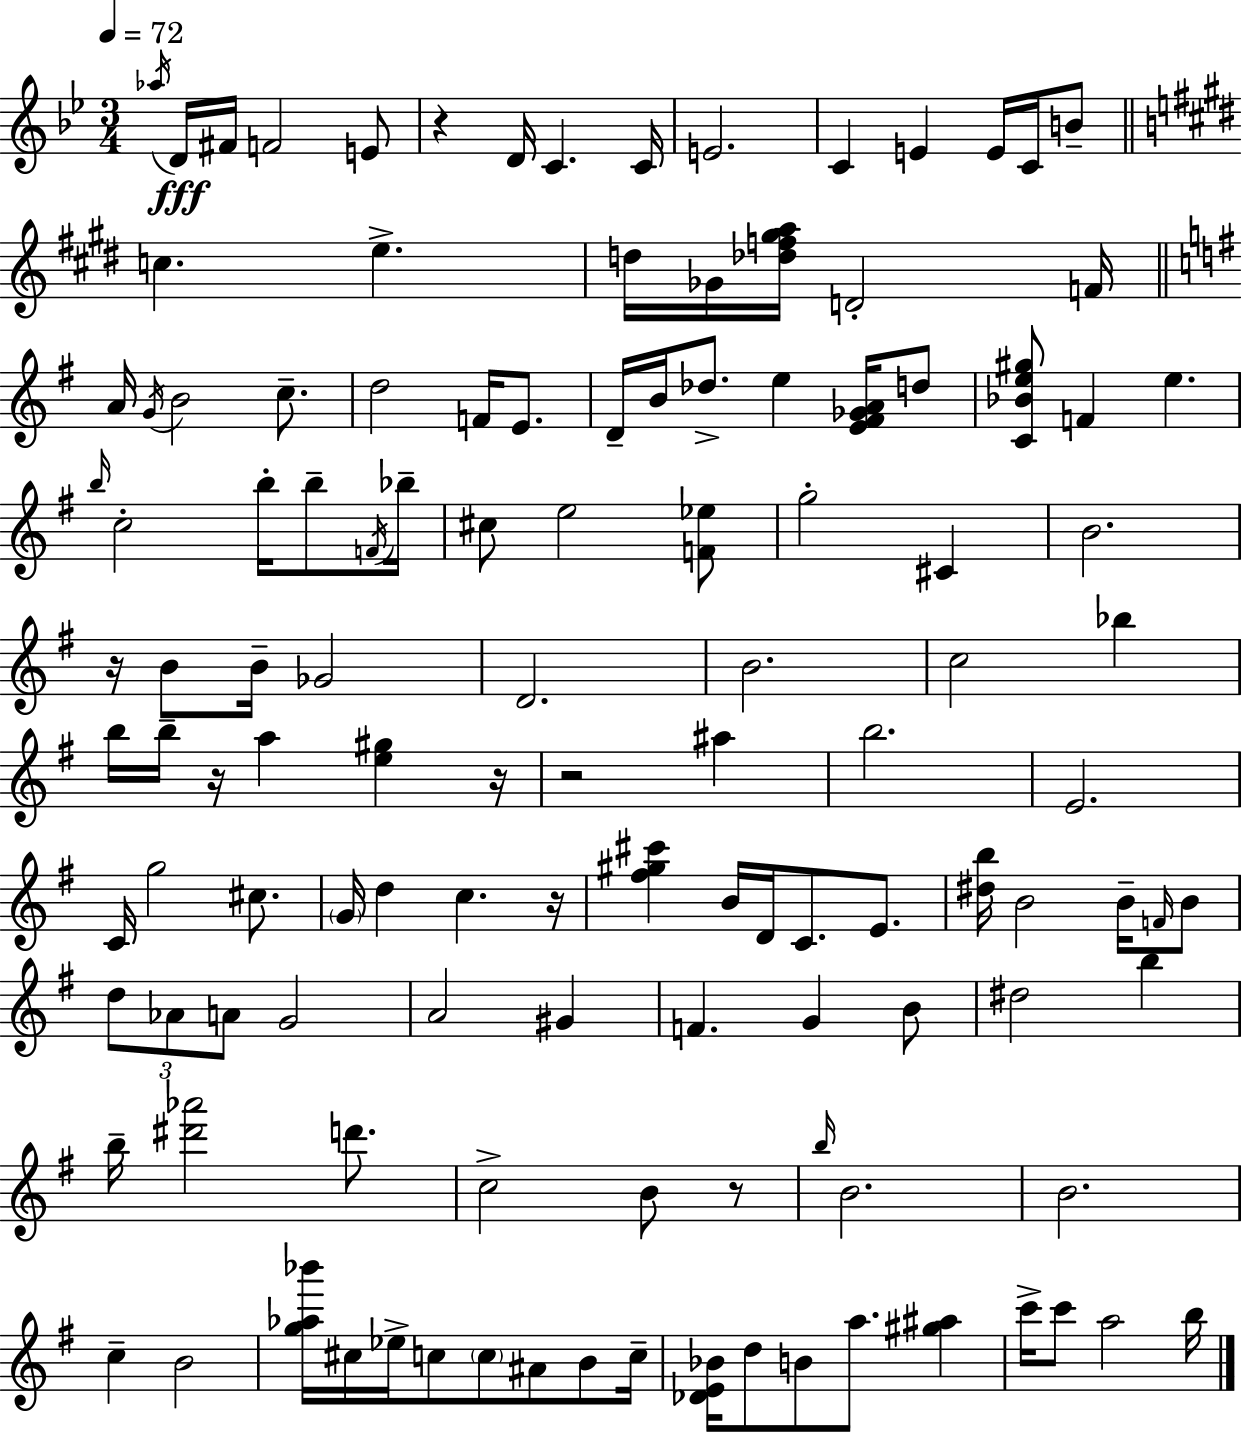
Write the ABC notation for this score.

X:1
T:
M:3/4
L:1/8
Q:1/4=72
K:Bb
{/_a/2} !fff!D/2 ^F/2 =F4 =E | z2 D/2 C3 C/2 | =E6 | C2 =E2 =E/2 C/2 !tenuto!=B ||
K:E
=c3 !accent!e3 | =d/2 _G/2 [_d=f^ga]/2 .=D4 =F/2 ||
K:G
A/2 {/G/2} B4 !tenuto!c3/2 | d4 =F/2 E3/2 | !tenuto!D/2 B/2 !accent!_d3/2 e2 [EF_GA]/2 =d | [C_Be^g] =F2 e3 |
{b/2} .c4 .b/2 !tenuto!b {/=F/2} !tenuto!_b/2 | ^c e4 [=F_e] | .g4 ^C2 | B6 |
z/2 B !tenuto!B/2 _G4 | D6 | B6 | c4 _b2 |
b/2 !tenuto!b/2 z/2 a2 [e^g]2 z/2 | z4 ^a2 | b6 | E6 |
C/2 g4 ^c3/2 | G/2 d2 c3 z/2 | [f^g^c']2 B/2 D/2 =C3/2 E3/2 | [^db]/2 B4 !tenuto!B/2 {=F/2} B |
(3d _A =A G4 | A4 ^G2 | =F3 G2 B | ^d4 b2 |
!tenuto!b/2 [^d'_a']4 =d'3/2 | !accent!c4 B z | {b/2} B6 | B6 |
!tenuto!c2 B4 | [g_a_b']/2 ^c/2 !accent!_e/2 =c =c ^A =B !tenuto!=c/2 | [_DE_B]/2 =d =B a3/2 [^g^a]2 | !accent!c'/2 c' a4 b/2 |]